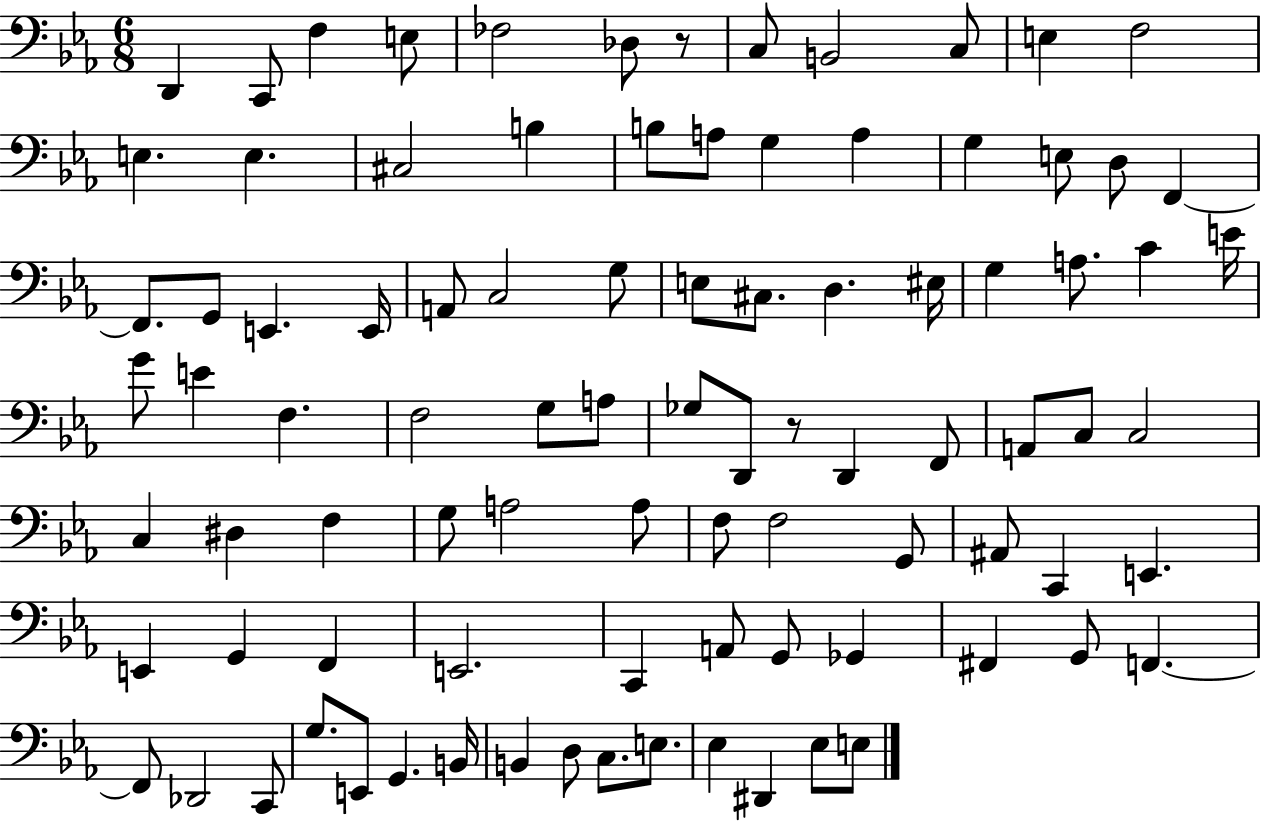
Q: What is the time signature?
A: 6/8